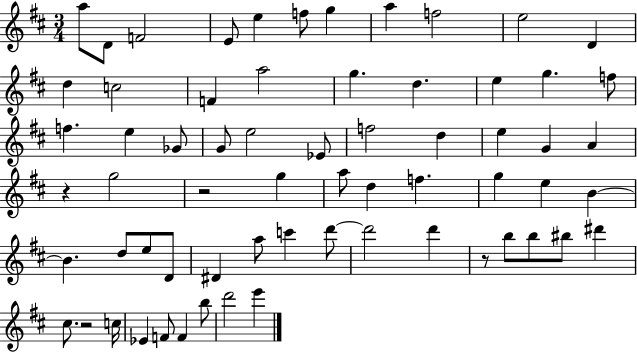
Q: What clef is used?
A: treble